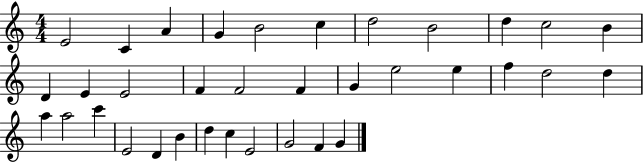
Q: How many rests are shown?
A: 0